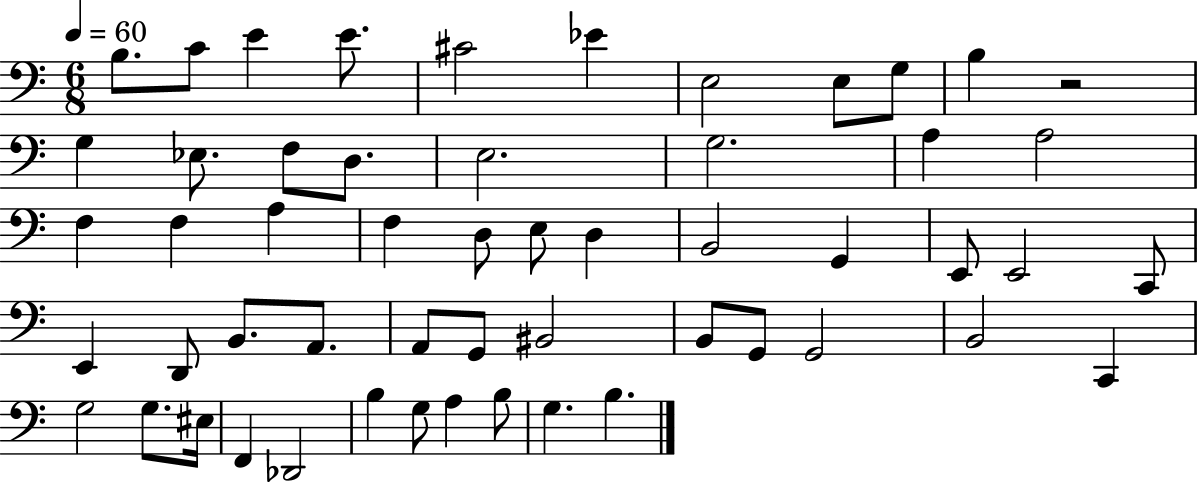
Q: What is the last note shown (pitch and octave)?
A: B3